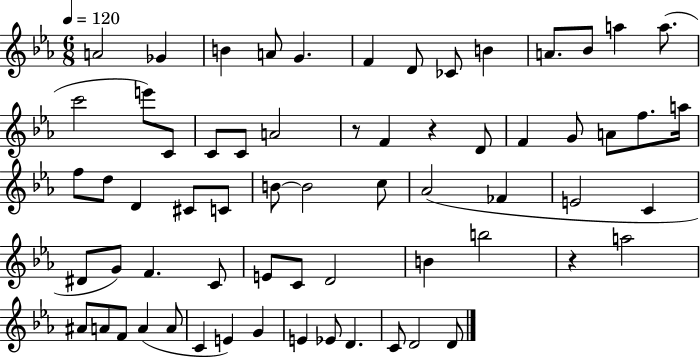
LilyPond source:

{
  \clef treble
  \numericTimeSignature
  \time 6/8
  \key ees \major
  \tempo 4 = 120
  a'2 ges'4 | b'4 a'8 g'4. | f'4 d'8 ces'8 b'4 | a'8. bes'8 a''4 a''8.( | \break c'''2 e'''8) c'8 | c'8 c'8 a'2 | r8 f'4 r4 d'8 | f'4 g'8 a'8 f''8. a''16 | \break f''8 d''8 d'4 cis'8 c'8 | b'8~ b'2 c''8 | aes'2( fes'4 | e'2 c'4 | \break dis'8 g'8) f'4. c'8 | e'8 c'8 d'2 | b'4 b''2 | r4 a''2 | \break ais'8 a'8 f'8 a'4( a'8 | c'4 e'4) g'4 | e'4 ees'8 d'4. | c'8 d'2 d'8 | \break \bar "|."
}